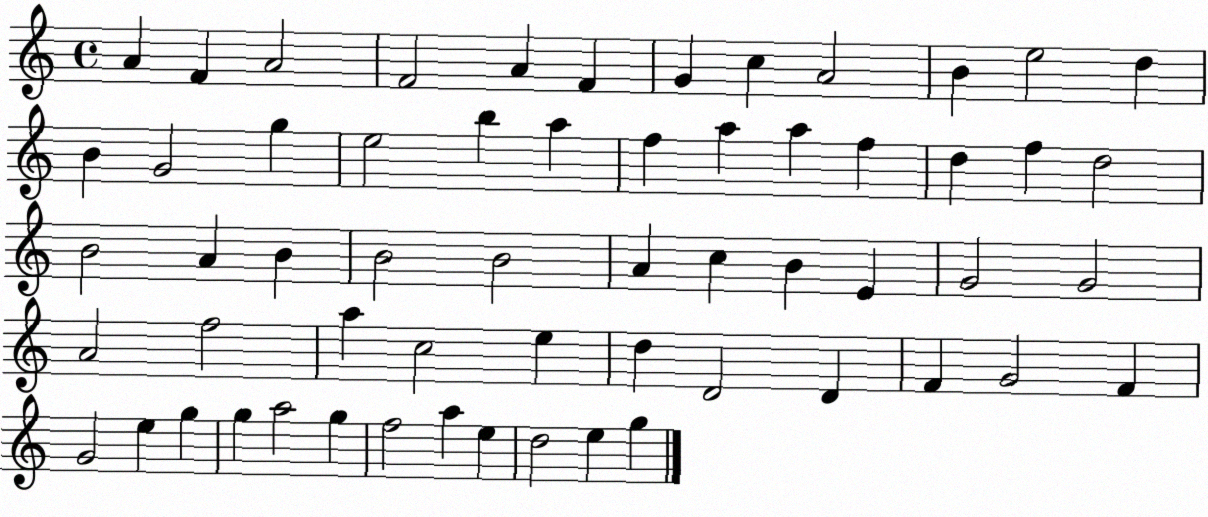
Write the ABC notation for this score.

X:1
T:
M:C
L:1/8
K:C
A2 F2 A4 | F4 A2 F2 | G2 c2 A4 | B2 e4 d2 |
B2 G4 g2 | e4 b2 a2 | f2 a2 a2 f2 | d2 f2 d4 |
B4 A2 B2 | B4 B4 | A2 c2 B2 E2 | G4 G4 |
A4 f4 | a2 c4 e2 | d2 D4 D2 | F2 G4 F2 |
G4 e2 g2 | g2 a4 g2 | f4 a2 e2 | d4 e2 g2 |]